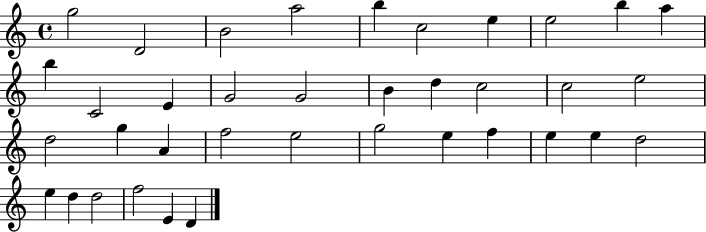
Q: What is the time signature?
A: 4/4